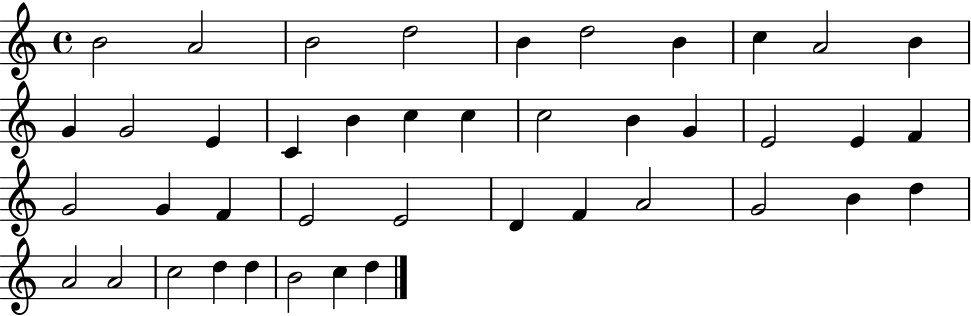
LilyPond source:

{
  \clef treble
  \time 4/4
  \defaultTimeSignature
  \key c \major
  b'2 a'2 | b'2 d''2 | b'4 d''2 b'4 | c''4 a'2 b'4 | \break g'4 g'2 e'4 | c'4 b'4 c''4 c''4 | c''2 b'4 g'4 | e'2 e'4 f'4 | \break g'2 g'4 f'4 | e'2 e'2 | d'4 f'4 a'2 | g'2 b'4 d''4 | \break a'2 a'2 | c''2 d''4 d''4 | b'2 c''4 d''4 | \bar "|."
}